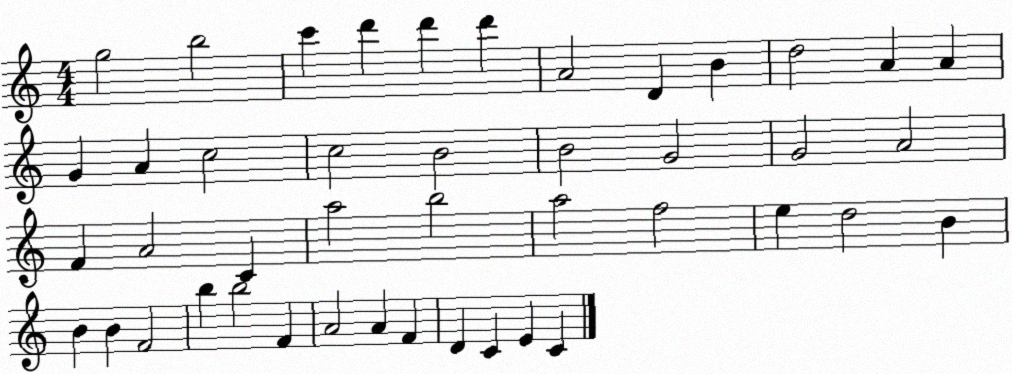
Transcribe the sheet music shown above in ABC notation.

X:1
T:
M:4/4
L:1/8
K:C
g4 b4 | c'2 d'2 d'2 d'2 | A4 D2 B2 | d4 A2 A2 |
G2 A2 c4 | c4 B4 | B4 G4 | G4 A4 |
F2 A4 C2 | a4 b4 | a4 f4 | e2 d4 B2 |
B2 B2 F4 | b2 b4 F2 | A4 A2 F2 | D2 C2 E2 C2 |]